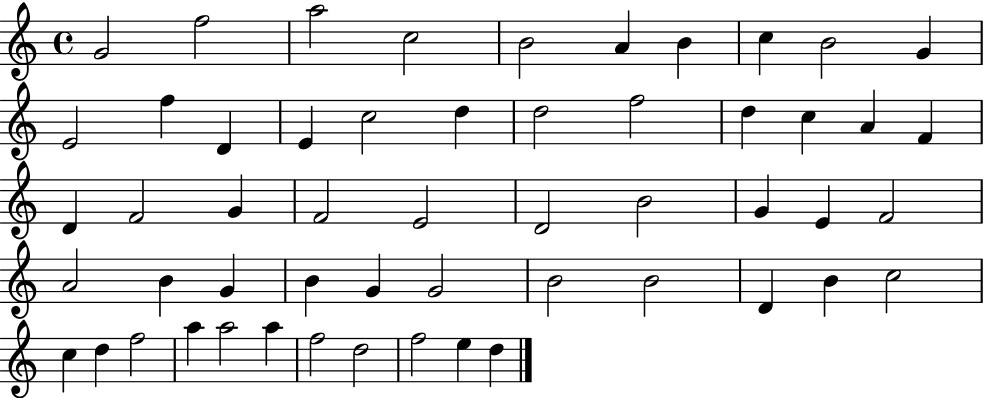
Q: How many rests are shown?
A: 0